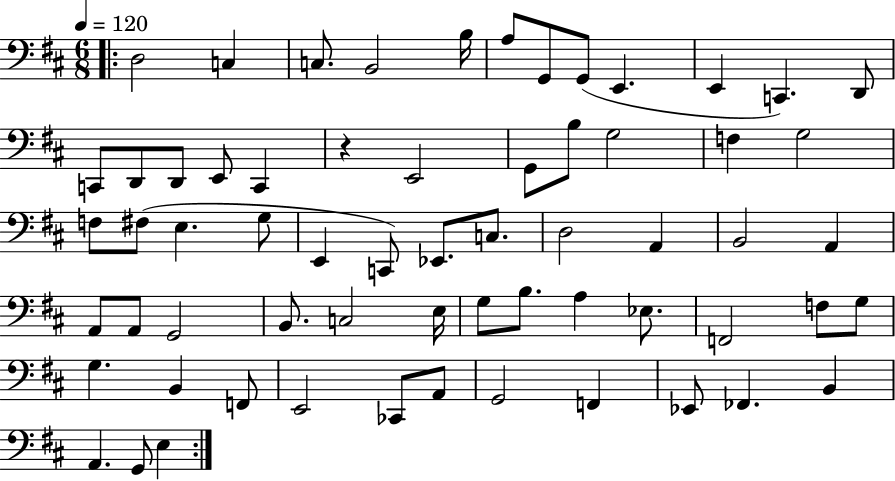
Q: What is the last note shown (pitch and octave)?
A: E3